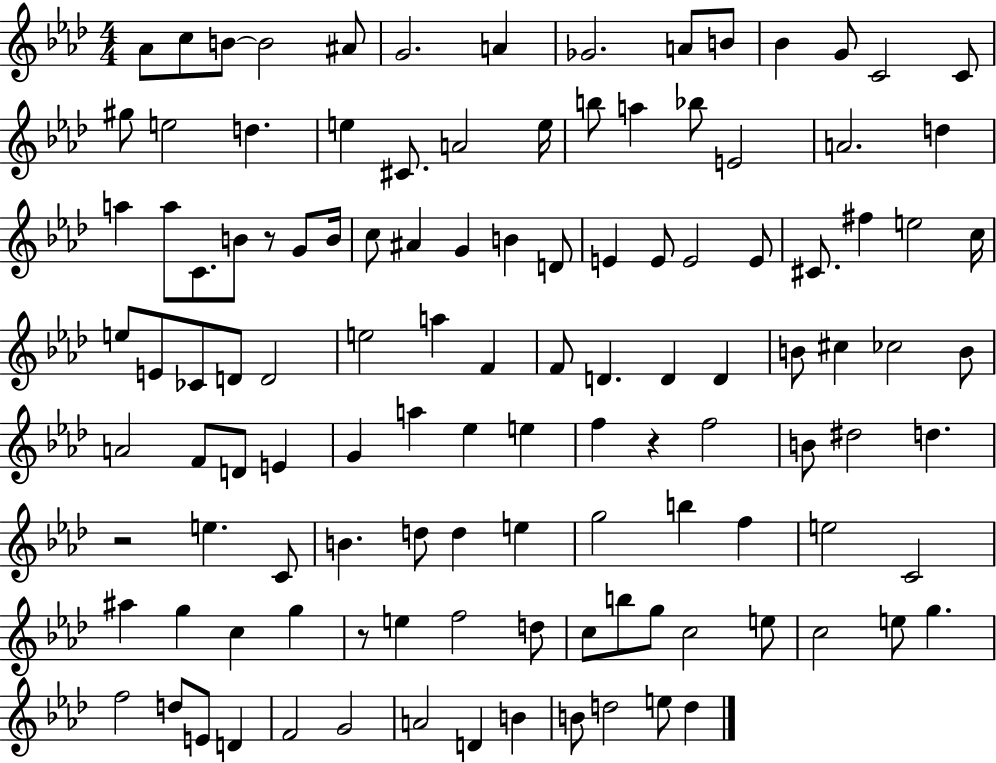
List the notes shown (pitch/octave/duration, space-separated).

Ab4/e C5/e B4/e B4/h A#4/e G4/h. A4/q Gb4/h. A4/e B4/e Bb4/q G4/e C4/h C4/e G#5/e E5/h D5/q. E5/q C#4/e. A4/h E5/s B5/e A5/q Bb5/e E4/h A4/h. D5/q A5/q A5/e C4/e. B4/e R/e G4/e B4/s C5/e A#4/q G4/q B4/q D4/e E4/q E4/e E4/h E4/e C#4/e. F#5/q E5/h C5/s E5/e E4/e Cb4/e D4/e D4/h E5/h A5/q F4/q F4/e D4/q. D4/q D4/q B4/e C#5/q Cb5/h B4/e A4/h F4/e D4/e E4/q G4/q A5/q Eb5/q E5/q F5/q R/q F5/h B4/e D#5/h D5/q. R/h E5/q. C4/e B4/q. D5/e D5/q E5/q G5/h B5/q F5/q E5/h C4/h A#5/q G5/q C5/q G5/q R/e E5/q F5/h D5/e C5/e B5/e G5/e C5/h E5/e C5/h E5/e G5/q. F5/h D5/e E4/e D4/q F4/h G4/h A4/h D4/q B4/q B4/e D5/h E5/e D5/q